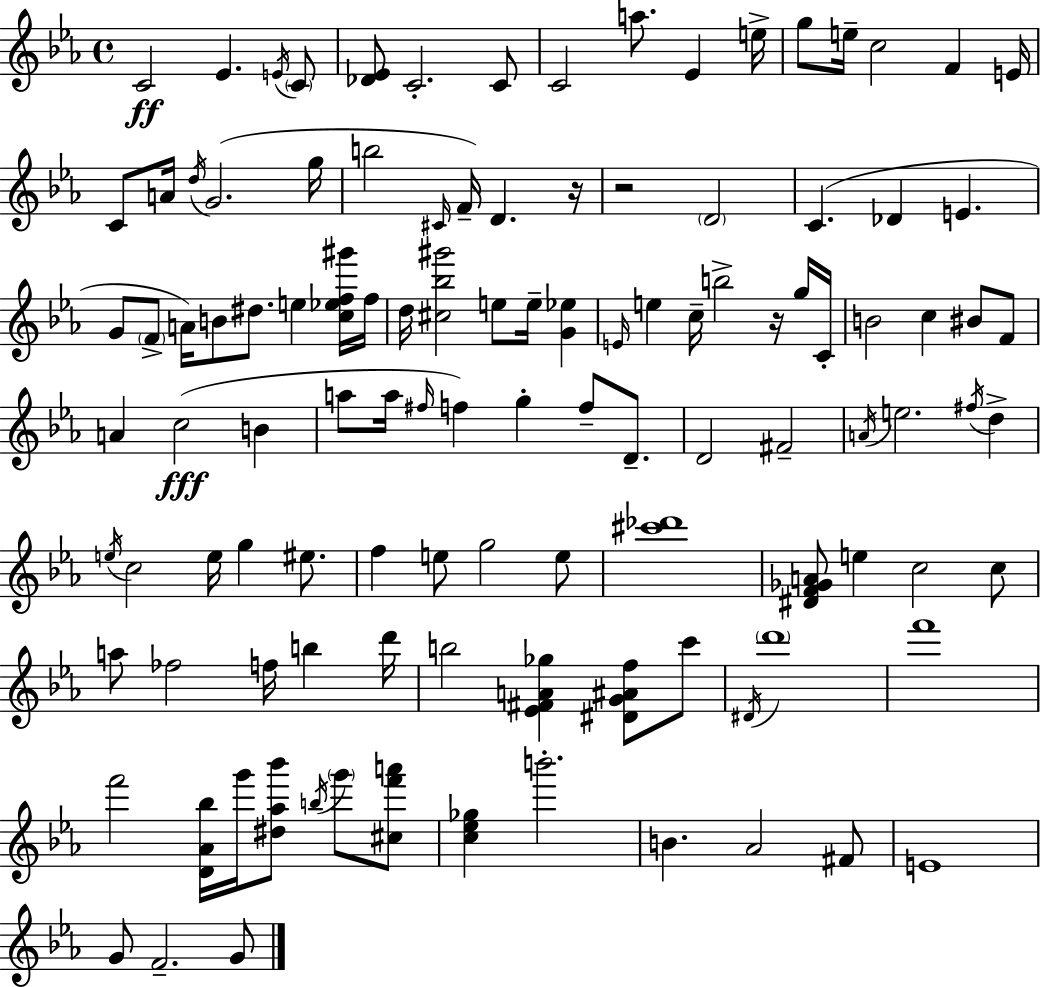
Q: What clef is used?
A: treble